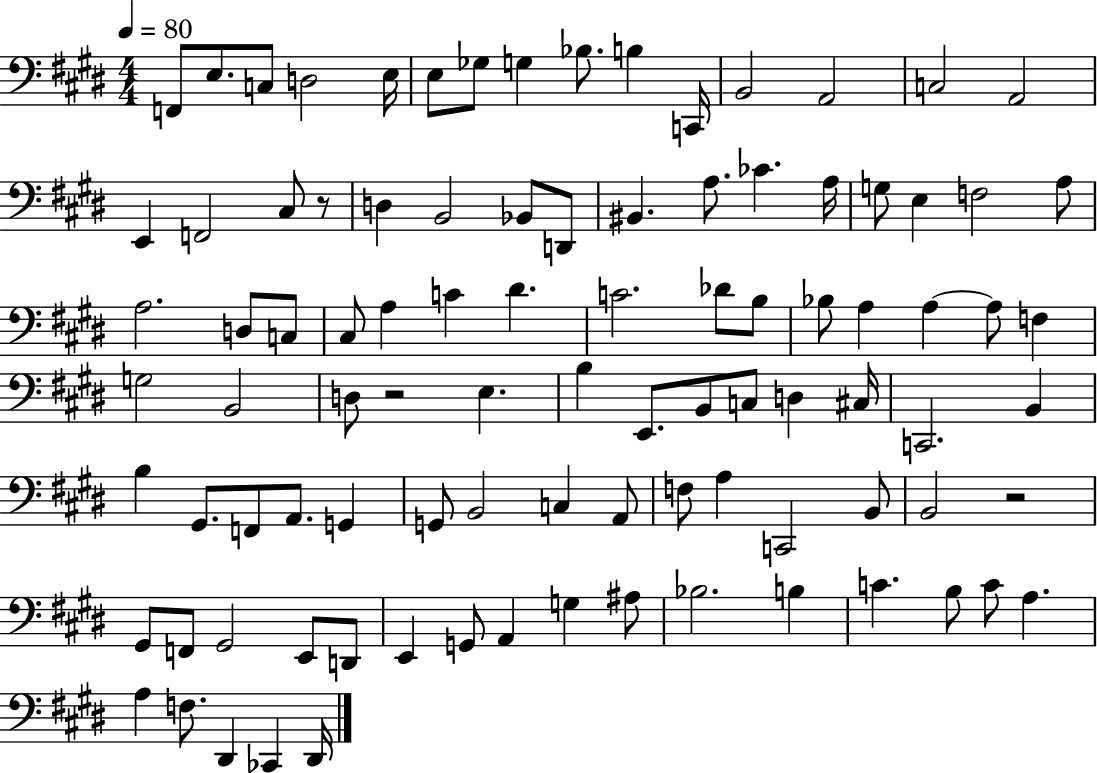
{
  \clef bass
  \numericTimeSignature
  \time 4/4
  \key e \major
  \tempo 4 = 80
  f,8 e8. c8 d2 e16 | e8 ges8 g4 bes8. b4 c,16 | b,2 a,2 | c2 a,2 | \break e,4 f,2 cis8 r8 | d4 b,2 bes,8 d,8 | bis,4. a8. ces'4. a16 | g8 e4 f2 a8 | \break a2. d8 c8 | cis8 a4 c'4 dis'4. | c'2. des'8 b8 | bes8 a4 a4~ a8 f4 | \break g2 b,2 | d8 r2 e4. | b4 e,8. b,8 c8 d4 cis16 | c,2. b,4 | \break b4 gis,8. f,8 a,8. g,4 | g,8 b,2 c4 a,8 | f8 a4 c,2 b,8 | b,2 r2 | \break gis,8 f,8 gis,2 e,8 d,8 | e,4 g,8 a,4 g4 ais8 | bes2. b4 | c'4. b8 c'8 a4. | \break a4 f8. dis,4 ces,4 dis,16 | \bar "|."
}